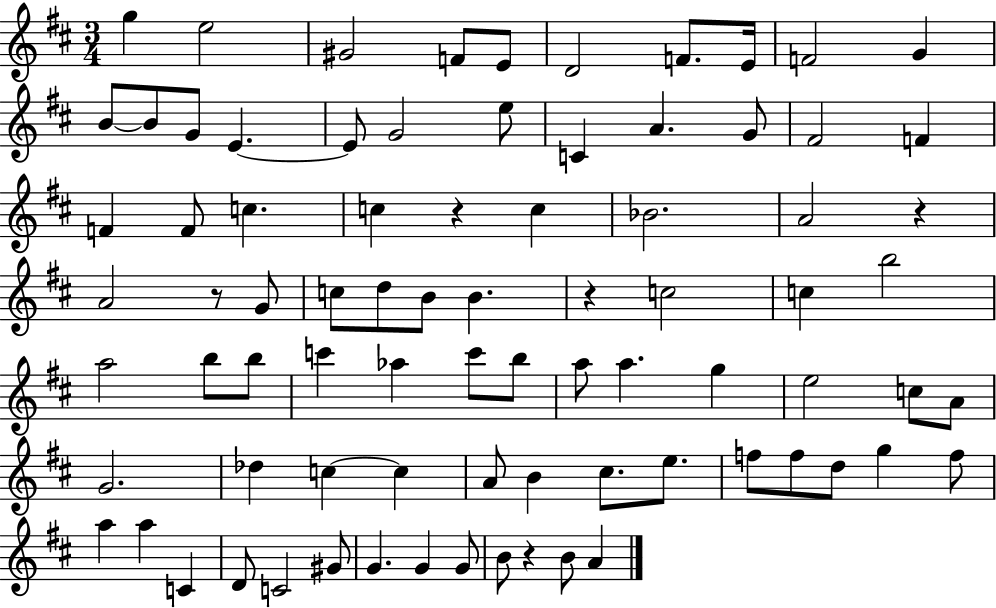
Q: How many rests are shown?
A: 5